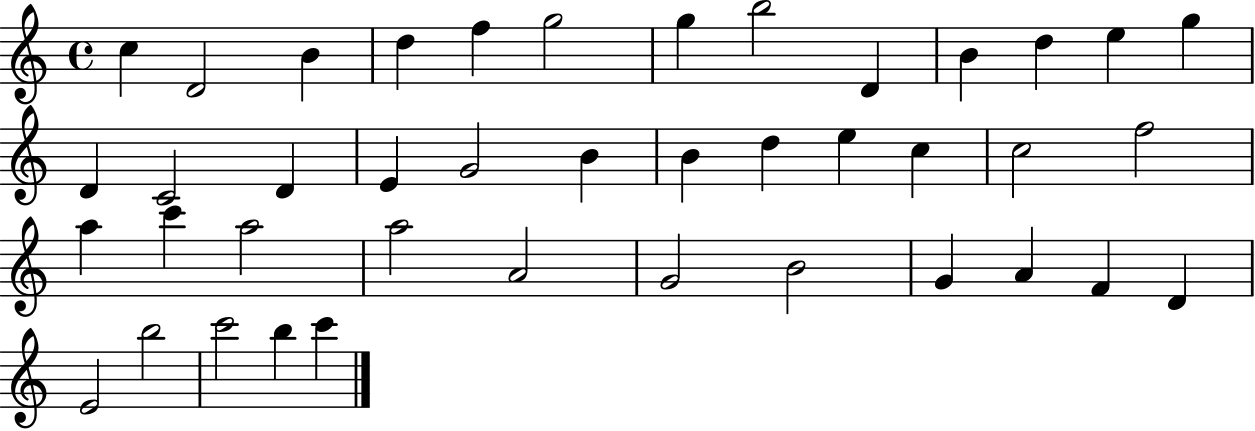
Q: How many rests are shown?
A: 0